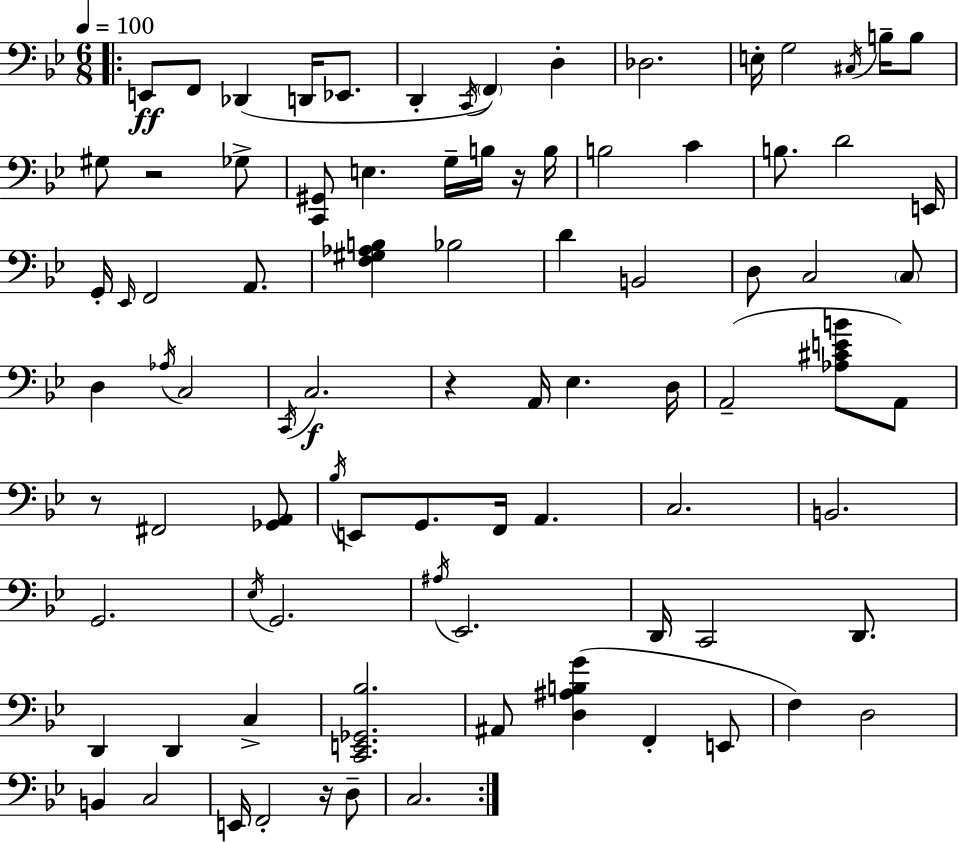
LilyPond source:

{
  \clef bass
  \numericTimeSignature
  \time 6/8
  \key g \minor
  \tempo 4 = 100
  \repeat volta 2 { \bar ".|:" e,8\ff f,8 des,4( d,16 ees,8. | d,4-. \acciaccatura { c,16 } \parenthesize f,4) d4-. | des2. | e16-. g2 \acciaccatura { cis16 } b16-- b8 | \break gis8 r2 ges8-> | <c, gis,>8 e4. g16-- b16 r16 b16 | b2 c'4 | b8. d'2 e,16 | \break g,16-. \grace { ees,16 } f,2 a,8. | <f gis aes b>4 bes2 | d'4 b,2 | d8 c2 \parenthesize c8 | \break d4 \acciaccatura { aes16 } c2 | \acciaccatura { c,16 }\f c2. | r4 a,16 ees4. d16 | a,2--( <aes cis' e' b'>8 a,8) | \break r8 fis,2 <ges, a,>8 | \acciaccatura { bes16 } e,8 g,8. f,16 a,4. | c2. | b,2. | \break g,2. | \acciaccatura { ees16 } g,2. | \acciaccatura { ais16 } ees,2. | d,16 c,2 d,8. | \break d,4 d,4 c4-> | <c, e, ges, bes>2. | ais,8 <d ais b g'>4( f,4-. e,8 | f4) d2 | \break b,4 c2 | e,16 f,2-. r16 d8-- | c2. | }
}